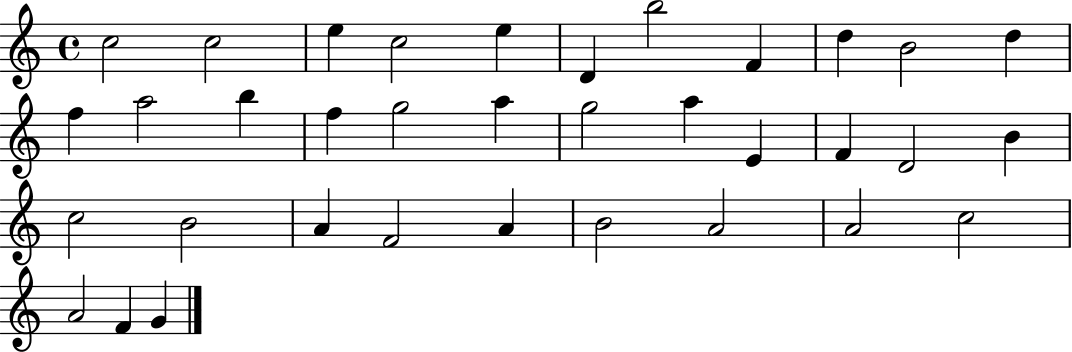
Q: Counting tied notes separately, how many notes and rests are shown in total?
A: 35